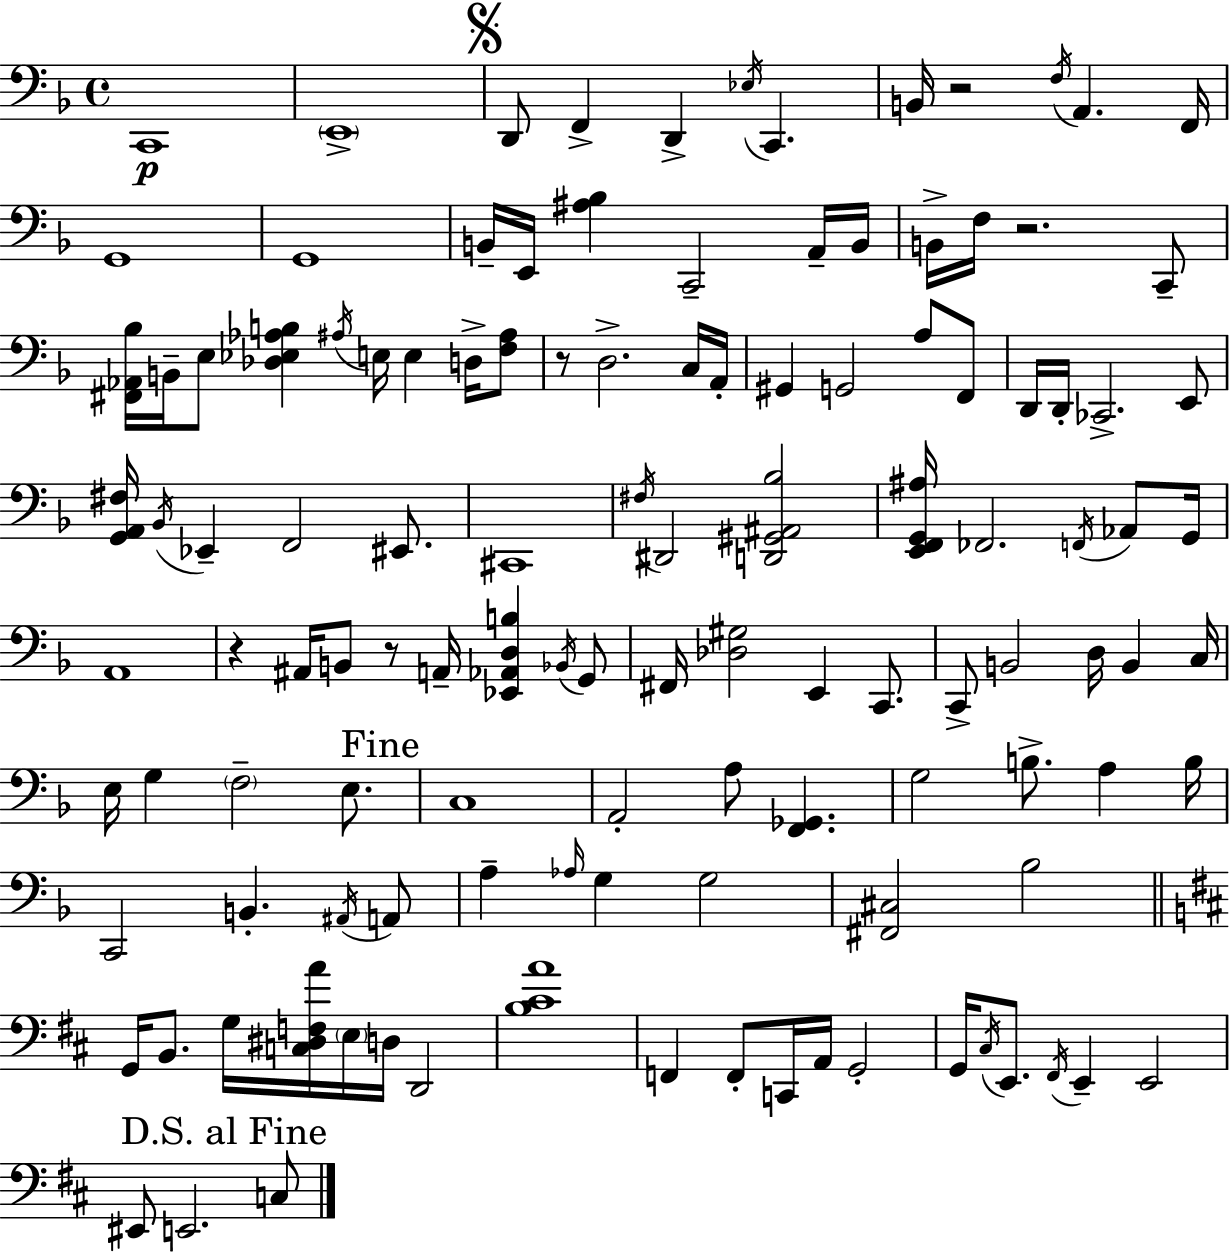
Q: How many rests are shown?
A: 5